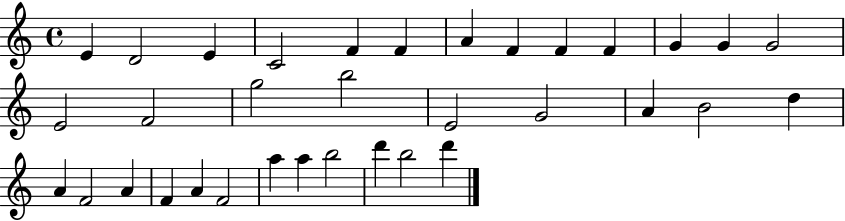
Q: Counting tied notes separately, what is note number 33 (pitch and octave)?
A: B5